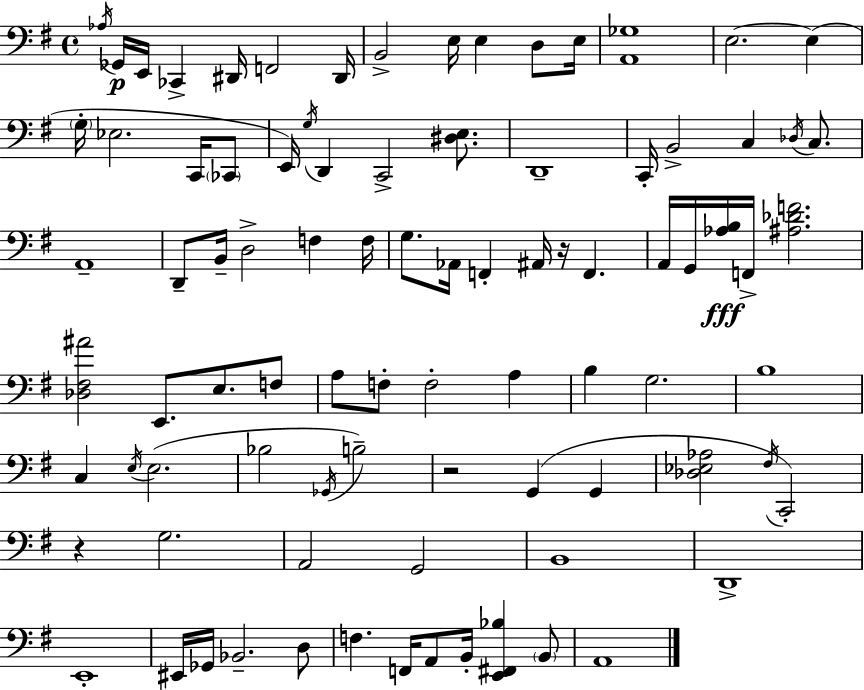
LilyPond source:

{
  \clef bass
  \time 4/4
  \defaultTimeSignature
  \key g \major
  \acciaccatura { aes16 }\p ges,16 e,16 ces,4-> dis,16 f,2 dis,16 | b,2-> e16 e4 d8 e16 | <a, ges>1 | e2.~ e4( | \break \parenthesize g16-. ees2. c,16 \parenthesize ces,8 | e,16) \acciaccatura { g16 } d,4 c,2-> <dis e>8. | d,1-- | c,16-. b,2-> c4 \acciaccatura { des16 } c8. | \break a,1-- | d,8-- b,16-- d2-> f4 f16 | g8. aes,16 f,4-. ais,16 r16 f,4. | a,16 g,16 <aes b>16\fff f,16-> <ais des' f'>2. | \break <des fis ais'>2 e,8. e8. f8 | a8 f8-. f2-. a4 | b4 g2. | b1 | \break c4 \acciaccatura { e16 }( e2. | bes2 \acciaccatura { ges,16 }) b2-- | r2 g,4( g,4 | <des ees aes>2 \acciaccatura { fis16 } c,2-.) | \break r4 g2. | a,2 g,2 | b,1 | d,1-> | \break e,1-. | eis,16 ges,16 bes,2.-- d8 | f4. f,16 a,8 b,16-. <e, fis, bes>4 \parenthesize b,8 | a,1 | \break \bar "|."
}